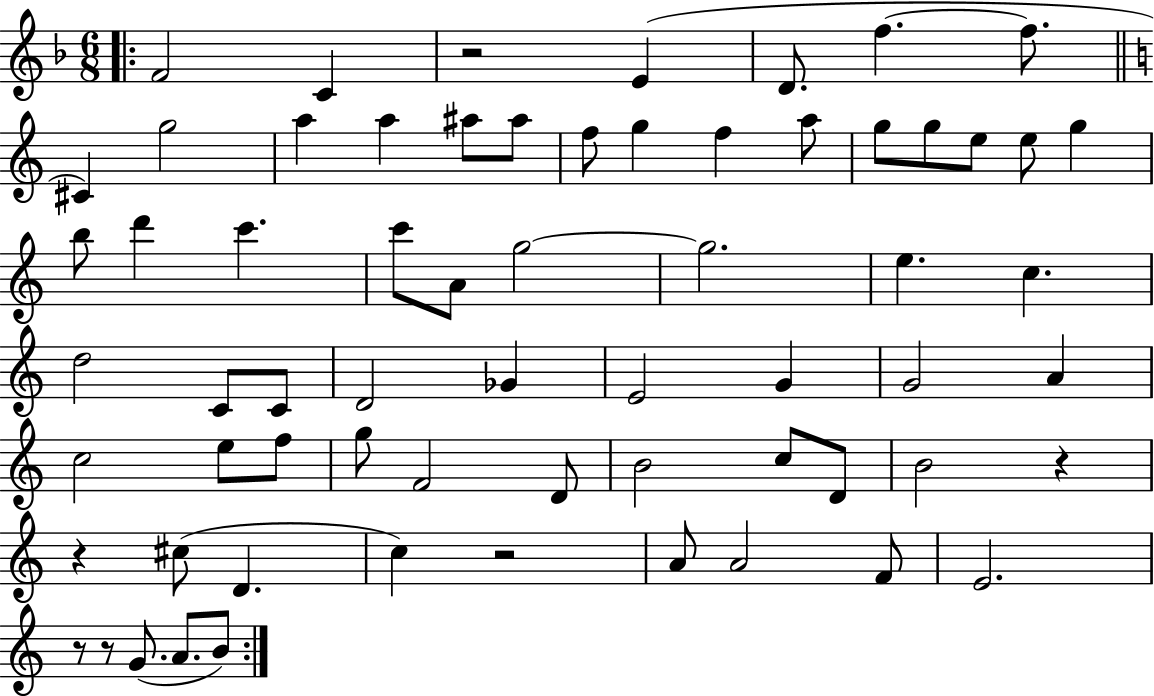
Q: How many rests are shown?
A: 6